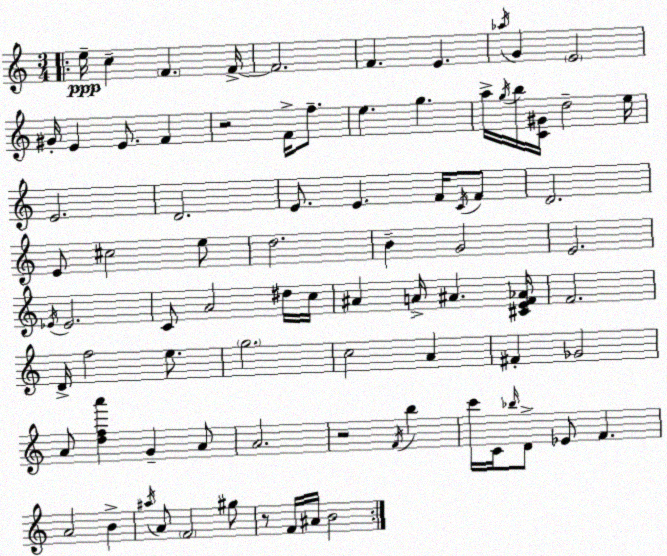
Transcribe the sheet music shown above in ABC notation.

X:1
T:
M:3/4
L:1/8
K:Am
|: !ppp!!tenuto!e/2 !tenuto!c2 F3 !accent!F/2- | F6 | F3 E3 | {/_a/2} G2 E4 |
.^G/2 E2 E3/2 F2 | z4 !accent!F/2 !tenuto!f3/2 | e3 g3 | !accent!a/2 {/g/2} b/2 [C^G]/2 !tenuto!d4 e/2 |
E6 | D6 | E3/2 E3 F/2 {/C/2} F | D6 |
E ^c4 e | d6 | !tenuto!B2 G4 | E6 |
{/_E/2} _E6 | C A4 ^d/2 c/2 | ^A2 !accent!=A/2 ^A3 [^CEF_A]/2 | F6 |
!accent!D/2 f4 e3/2 | g6 | c4 A2 | .^F2 _G4 |
A [dfa']2 !tenuto!G2 A | A6 | z4 {/F/2} b2 | c'/2 C/2 {_b/2} !accent!D _E F3 |
A4 !accent!B2 | {/^a/2} =A F4 ^g | z F/2 ^A/2 B4 :|